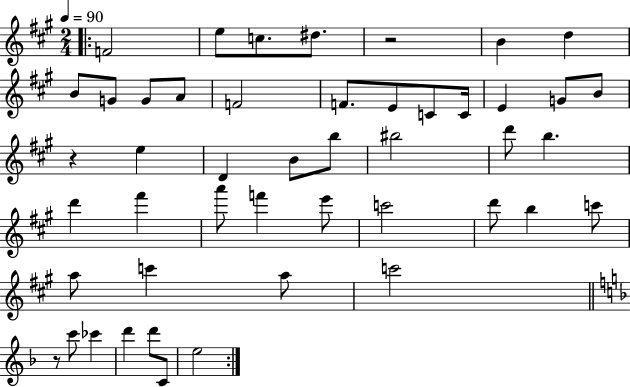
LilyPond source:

{
  \clef treble
  \numericTimeSignature
  \time 2/4
  \key a \major
  \tempo 4 = 90
  \repeat volta 2 { \bar ".|:" f'2 | e''8 c''8. dis''8. | r2 | b'4 d''4 | \break b'8 g'8 g'8 a'8 | f'2 | f'8. e'8 c'8 c'16 | e'4 g'8 b'8 | \break r4 e''4 | d'4 b'8 b''8 | bis''2 | d'''8 b''4. | \break d'''4 fis'''4 | a'''8 f'''4 e'''8 | c'''2 | d'''8 b''4 c'''8 | \break a''8 c'''4 a''8 | c'''2 | \bar "||" \break \key d \minor r8 c'''8 ces'''4 | d'''4 d'''8 c'8 | e''2 | }
}